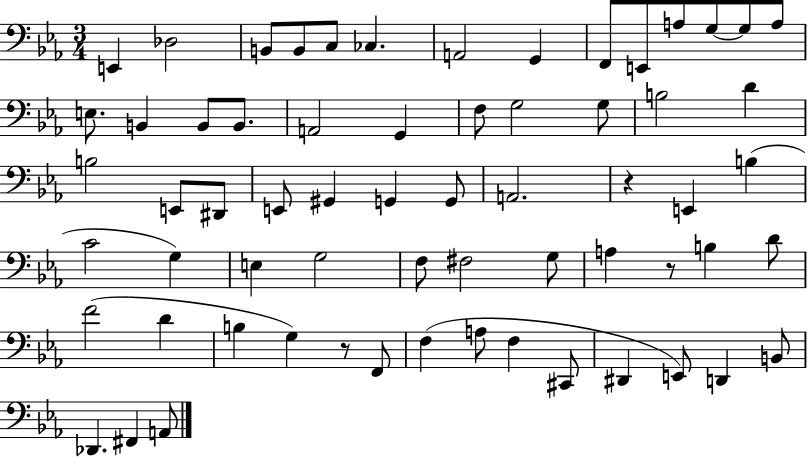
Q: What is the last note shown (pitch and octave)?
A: A2